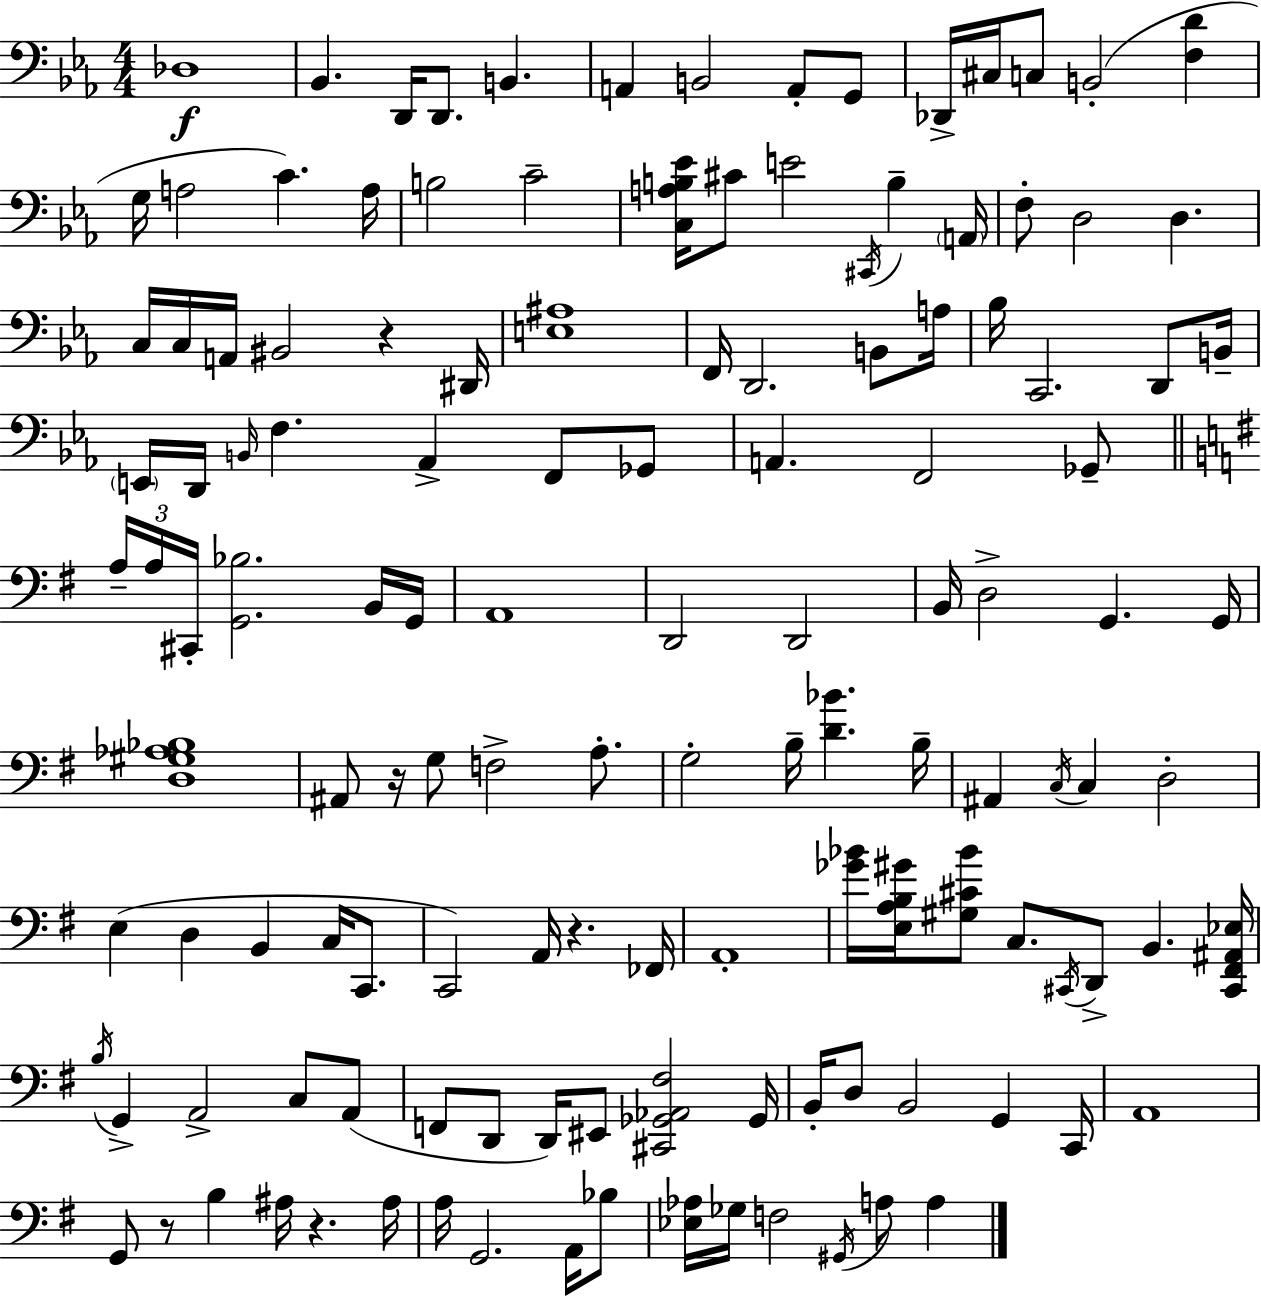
{
  \clef bass
  \numericTimeSignature
  \time 4/4
  \key c \minor
  des1\f | bes,4. d,16 d,8. b,4. | a,4 b,2 a,8-. g,8 | des,16-> cis16 c8 b,2-.( <f d'>4 | \break g16 a2 c'4.) a16 | b2 c'2-- | <c a b ees'>16 cis'8 e'2 \acciaccatura { cis,16 } b4-- \parenthesize a,16 | f8-. d2 d4. | \break c16 c16 a,16 bis,2 r4 dis,16 | <e ais>1 | f,16 d,2. b,8 a16 | bes16 c,2. d,8 b,16-- | \break \parenthesize e,16 d,16 \grace { b,16 } f4. aes,4-> f,8 ges,8 | a,4. f,2 ges,8-- | \bar "||" \break \key g \major \tuplet 3/2 { a16-- a16 cis,16-. } <g, bes>2. b,16 g,16 | a,1 | d,2 d,2 | b,16 d2-> g,4. g,16 | \break <d gis aes bes>1 | ais,8 r16 g8 f2-> a8.-. | g2-. b16-- <d' bes'>4. b16-- | ais,4 \acciaccatura { c16 } c4 d2-. | \break e4( d4 b,4 c16 c,8. | c,2) a,16 r4. fes,16 | a,1-. | <ges' bes'>16 <e a b gis'>16 <gis cis' bes'>8 c8. \acciaccatura { cis,16 } d,8-> b,4. <cis, fis, ais, ees>16 | \break \acciaccatura { b16 } g,4-> a,2-> c8 a,8( | f,8 d,8 d,16) eis,8 <cis, ges, aes, fis>2 ges,16 | b,16-. d8 b,2 g,4 c,16 | a,1 | \break g,8 r8 b4 ais16 r4. ais16 | a16 g,2. a,16 bes8 | <ees aes>16 ges16 f2 \acciaccatura { gis,16 } a8 a4 | \bar "|."
}